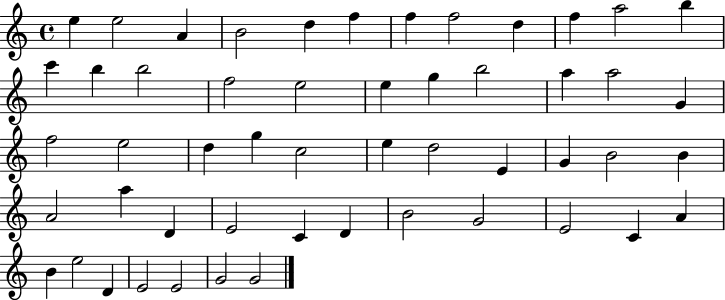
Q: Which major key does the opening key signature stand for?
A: C major